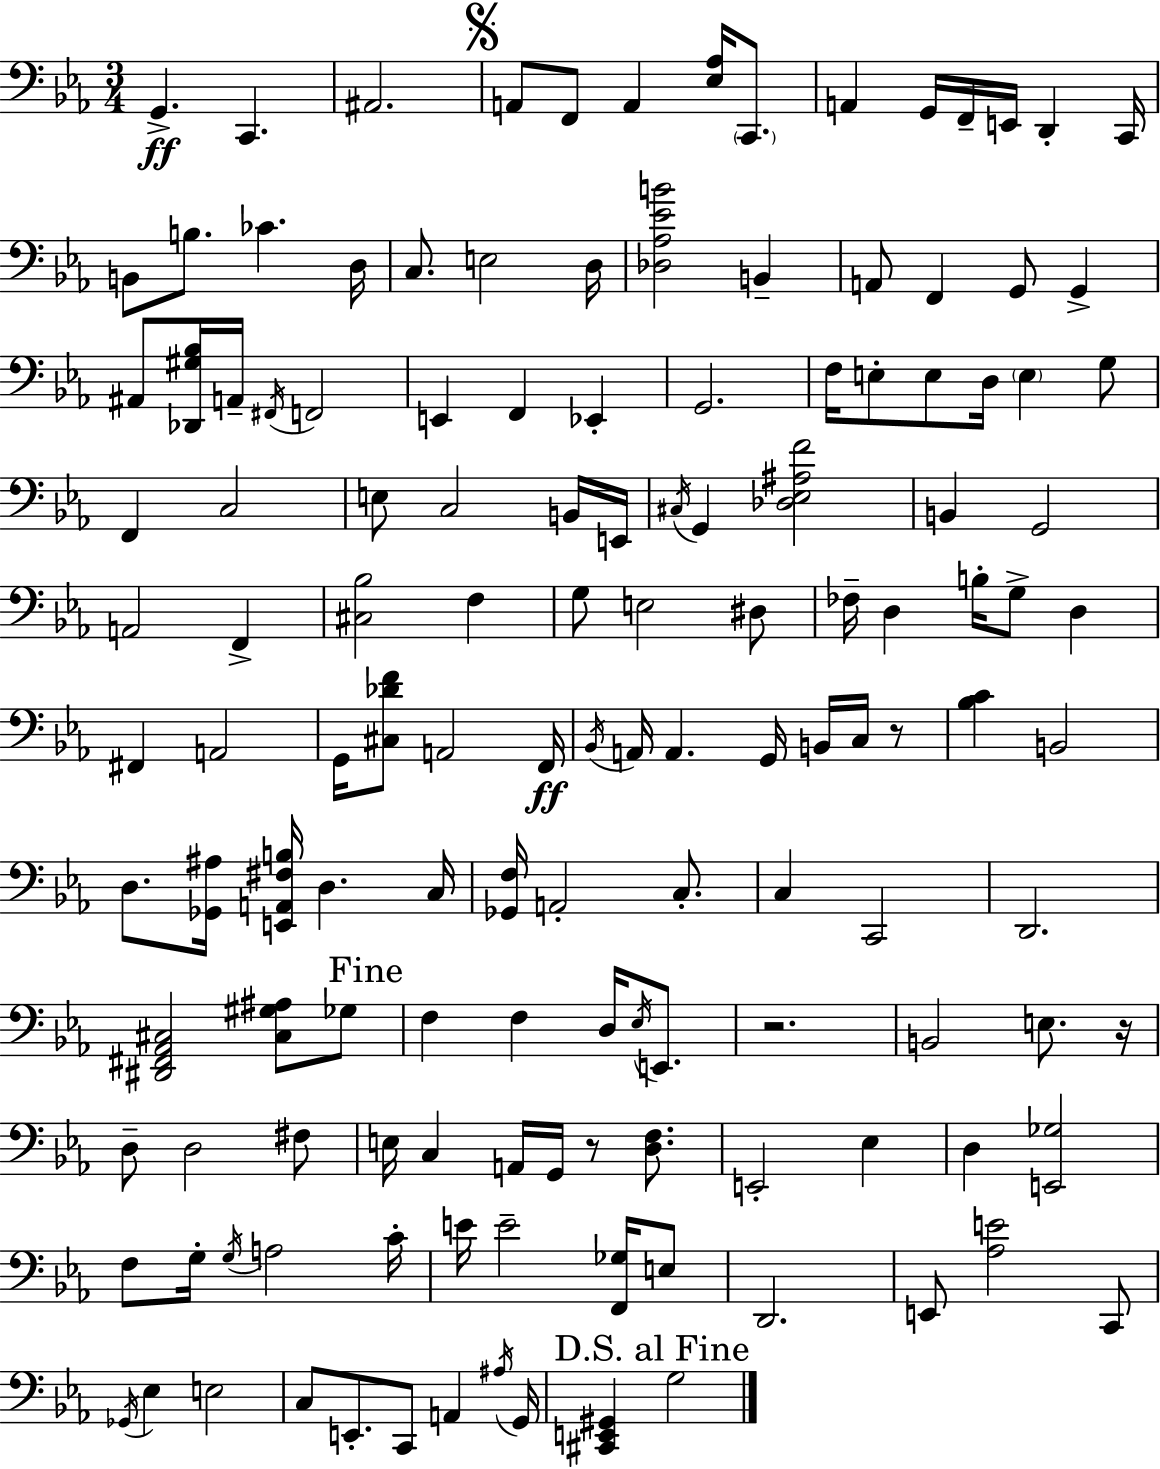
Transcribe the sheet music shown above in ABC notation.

X:1
T:
M:3/4
L:1/8
K:Cm clef=bass
!ff!!accent!G,,3 C,,3 | ^A,,6 !segno!| =A,, F,, =A,,2 [E,_A,]/2 C,,3/2 | =A,,2 G,,/2 !tenuto!F,,/2 =E,,/2 .D,,2 C,,/2 |
=B,, =B,3/2 _C3 D,/2 | C,3/2 =E,4 D,/2 | [_D,A,E=B]4 !tenuto!=B,,2 | =A,, F,,2 G,, !accent!G,,2 |
^A,, [_D,,^G,B,]/2 !tenuto!=A,,/2 {/^F,,/2} =F,,4 | =E,,2 F,,2 ._E,,2 | G,,6 | F,/2 .=E, =E, D,/2 =E,2 G, |
F,,2 C,4 | =E, C,4 =B,,/2 =E,,/2 | {/^C,/2} G,,2 [_D,E,^A,F]4 | =B,,2 G,,4 |
=A,,4 !accent!F,,2 | [^C,B,]4 F,2 | G, =E,4 ^D, | !tenuto!_F,/2 D,2 .=B,/2 !accent!G, D,2 |
^F,,2 =A,,4 | G,,/2 [^C,_DF] =A,,4 !ff!F,,/2 | {/B,,/2} =A,,/2 =A,,3 G,,/2 =B,,/2 C,/2 z | [B,C]2 =B,,4 |
D,3/2 [_G,,^A,]/2 [=E,,=A,,^F,=B,]/2 D,3 C,/2 | [_G,,F,]/2 .=A,,4 .C,3/2 | C,2 C,,4 | D,,6 |
[^D,,^F,,A,,^C,]4 [^C,^G,^A,] _G, "^Fine"| F,2 F,2 D,/2 {/E,/2} =E,,3/2 | z6 | =B,,4 =E,3/2 z/2 |
!tenuto!D, D,4 ^F, | =E,/2 C,2 =A,,/2 G,,/2 z [D,F,]3/2 | .=E,,4 _E,2 | D,2 [=E,,_G,]4 |
F, .G,/2 {/G,/2} =A,4 .C/2 | =E/2 !tenuto!=E4 [F,,_G,]/2 =E, | D,,6 | =E,, [A,=E]4 C,, |
{/_G,,/2} E,2 =E,4 | C, .=E,,3/2 C,, =A,,2 {/^A,/2} G,,/2 | [^C,,=E,,^G,,]2 =G,4 "^D.S. al Fine"|]